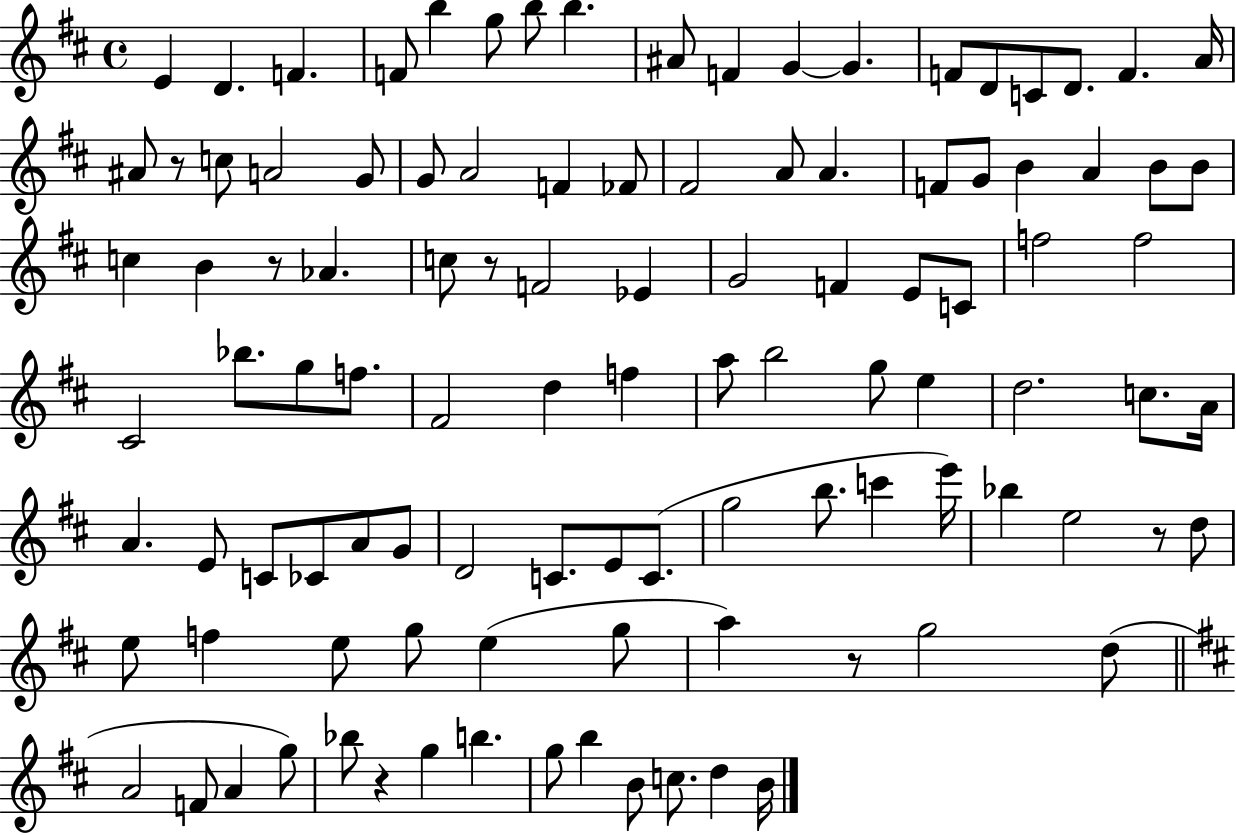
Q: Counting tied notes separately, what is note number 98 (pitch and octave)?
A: C5